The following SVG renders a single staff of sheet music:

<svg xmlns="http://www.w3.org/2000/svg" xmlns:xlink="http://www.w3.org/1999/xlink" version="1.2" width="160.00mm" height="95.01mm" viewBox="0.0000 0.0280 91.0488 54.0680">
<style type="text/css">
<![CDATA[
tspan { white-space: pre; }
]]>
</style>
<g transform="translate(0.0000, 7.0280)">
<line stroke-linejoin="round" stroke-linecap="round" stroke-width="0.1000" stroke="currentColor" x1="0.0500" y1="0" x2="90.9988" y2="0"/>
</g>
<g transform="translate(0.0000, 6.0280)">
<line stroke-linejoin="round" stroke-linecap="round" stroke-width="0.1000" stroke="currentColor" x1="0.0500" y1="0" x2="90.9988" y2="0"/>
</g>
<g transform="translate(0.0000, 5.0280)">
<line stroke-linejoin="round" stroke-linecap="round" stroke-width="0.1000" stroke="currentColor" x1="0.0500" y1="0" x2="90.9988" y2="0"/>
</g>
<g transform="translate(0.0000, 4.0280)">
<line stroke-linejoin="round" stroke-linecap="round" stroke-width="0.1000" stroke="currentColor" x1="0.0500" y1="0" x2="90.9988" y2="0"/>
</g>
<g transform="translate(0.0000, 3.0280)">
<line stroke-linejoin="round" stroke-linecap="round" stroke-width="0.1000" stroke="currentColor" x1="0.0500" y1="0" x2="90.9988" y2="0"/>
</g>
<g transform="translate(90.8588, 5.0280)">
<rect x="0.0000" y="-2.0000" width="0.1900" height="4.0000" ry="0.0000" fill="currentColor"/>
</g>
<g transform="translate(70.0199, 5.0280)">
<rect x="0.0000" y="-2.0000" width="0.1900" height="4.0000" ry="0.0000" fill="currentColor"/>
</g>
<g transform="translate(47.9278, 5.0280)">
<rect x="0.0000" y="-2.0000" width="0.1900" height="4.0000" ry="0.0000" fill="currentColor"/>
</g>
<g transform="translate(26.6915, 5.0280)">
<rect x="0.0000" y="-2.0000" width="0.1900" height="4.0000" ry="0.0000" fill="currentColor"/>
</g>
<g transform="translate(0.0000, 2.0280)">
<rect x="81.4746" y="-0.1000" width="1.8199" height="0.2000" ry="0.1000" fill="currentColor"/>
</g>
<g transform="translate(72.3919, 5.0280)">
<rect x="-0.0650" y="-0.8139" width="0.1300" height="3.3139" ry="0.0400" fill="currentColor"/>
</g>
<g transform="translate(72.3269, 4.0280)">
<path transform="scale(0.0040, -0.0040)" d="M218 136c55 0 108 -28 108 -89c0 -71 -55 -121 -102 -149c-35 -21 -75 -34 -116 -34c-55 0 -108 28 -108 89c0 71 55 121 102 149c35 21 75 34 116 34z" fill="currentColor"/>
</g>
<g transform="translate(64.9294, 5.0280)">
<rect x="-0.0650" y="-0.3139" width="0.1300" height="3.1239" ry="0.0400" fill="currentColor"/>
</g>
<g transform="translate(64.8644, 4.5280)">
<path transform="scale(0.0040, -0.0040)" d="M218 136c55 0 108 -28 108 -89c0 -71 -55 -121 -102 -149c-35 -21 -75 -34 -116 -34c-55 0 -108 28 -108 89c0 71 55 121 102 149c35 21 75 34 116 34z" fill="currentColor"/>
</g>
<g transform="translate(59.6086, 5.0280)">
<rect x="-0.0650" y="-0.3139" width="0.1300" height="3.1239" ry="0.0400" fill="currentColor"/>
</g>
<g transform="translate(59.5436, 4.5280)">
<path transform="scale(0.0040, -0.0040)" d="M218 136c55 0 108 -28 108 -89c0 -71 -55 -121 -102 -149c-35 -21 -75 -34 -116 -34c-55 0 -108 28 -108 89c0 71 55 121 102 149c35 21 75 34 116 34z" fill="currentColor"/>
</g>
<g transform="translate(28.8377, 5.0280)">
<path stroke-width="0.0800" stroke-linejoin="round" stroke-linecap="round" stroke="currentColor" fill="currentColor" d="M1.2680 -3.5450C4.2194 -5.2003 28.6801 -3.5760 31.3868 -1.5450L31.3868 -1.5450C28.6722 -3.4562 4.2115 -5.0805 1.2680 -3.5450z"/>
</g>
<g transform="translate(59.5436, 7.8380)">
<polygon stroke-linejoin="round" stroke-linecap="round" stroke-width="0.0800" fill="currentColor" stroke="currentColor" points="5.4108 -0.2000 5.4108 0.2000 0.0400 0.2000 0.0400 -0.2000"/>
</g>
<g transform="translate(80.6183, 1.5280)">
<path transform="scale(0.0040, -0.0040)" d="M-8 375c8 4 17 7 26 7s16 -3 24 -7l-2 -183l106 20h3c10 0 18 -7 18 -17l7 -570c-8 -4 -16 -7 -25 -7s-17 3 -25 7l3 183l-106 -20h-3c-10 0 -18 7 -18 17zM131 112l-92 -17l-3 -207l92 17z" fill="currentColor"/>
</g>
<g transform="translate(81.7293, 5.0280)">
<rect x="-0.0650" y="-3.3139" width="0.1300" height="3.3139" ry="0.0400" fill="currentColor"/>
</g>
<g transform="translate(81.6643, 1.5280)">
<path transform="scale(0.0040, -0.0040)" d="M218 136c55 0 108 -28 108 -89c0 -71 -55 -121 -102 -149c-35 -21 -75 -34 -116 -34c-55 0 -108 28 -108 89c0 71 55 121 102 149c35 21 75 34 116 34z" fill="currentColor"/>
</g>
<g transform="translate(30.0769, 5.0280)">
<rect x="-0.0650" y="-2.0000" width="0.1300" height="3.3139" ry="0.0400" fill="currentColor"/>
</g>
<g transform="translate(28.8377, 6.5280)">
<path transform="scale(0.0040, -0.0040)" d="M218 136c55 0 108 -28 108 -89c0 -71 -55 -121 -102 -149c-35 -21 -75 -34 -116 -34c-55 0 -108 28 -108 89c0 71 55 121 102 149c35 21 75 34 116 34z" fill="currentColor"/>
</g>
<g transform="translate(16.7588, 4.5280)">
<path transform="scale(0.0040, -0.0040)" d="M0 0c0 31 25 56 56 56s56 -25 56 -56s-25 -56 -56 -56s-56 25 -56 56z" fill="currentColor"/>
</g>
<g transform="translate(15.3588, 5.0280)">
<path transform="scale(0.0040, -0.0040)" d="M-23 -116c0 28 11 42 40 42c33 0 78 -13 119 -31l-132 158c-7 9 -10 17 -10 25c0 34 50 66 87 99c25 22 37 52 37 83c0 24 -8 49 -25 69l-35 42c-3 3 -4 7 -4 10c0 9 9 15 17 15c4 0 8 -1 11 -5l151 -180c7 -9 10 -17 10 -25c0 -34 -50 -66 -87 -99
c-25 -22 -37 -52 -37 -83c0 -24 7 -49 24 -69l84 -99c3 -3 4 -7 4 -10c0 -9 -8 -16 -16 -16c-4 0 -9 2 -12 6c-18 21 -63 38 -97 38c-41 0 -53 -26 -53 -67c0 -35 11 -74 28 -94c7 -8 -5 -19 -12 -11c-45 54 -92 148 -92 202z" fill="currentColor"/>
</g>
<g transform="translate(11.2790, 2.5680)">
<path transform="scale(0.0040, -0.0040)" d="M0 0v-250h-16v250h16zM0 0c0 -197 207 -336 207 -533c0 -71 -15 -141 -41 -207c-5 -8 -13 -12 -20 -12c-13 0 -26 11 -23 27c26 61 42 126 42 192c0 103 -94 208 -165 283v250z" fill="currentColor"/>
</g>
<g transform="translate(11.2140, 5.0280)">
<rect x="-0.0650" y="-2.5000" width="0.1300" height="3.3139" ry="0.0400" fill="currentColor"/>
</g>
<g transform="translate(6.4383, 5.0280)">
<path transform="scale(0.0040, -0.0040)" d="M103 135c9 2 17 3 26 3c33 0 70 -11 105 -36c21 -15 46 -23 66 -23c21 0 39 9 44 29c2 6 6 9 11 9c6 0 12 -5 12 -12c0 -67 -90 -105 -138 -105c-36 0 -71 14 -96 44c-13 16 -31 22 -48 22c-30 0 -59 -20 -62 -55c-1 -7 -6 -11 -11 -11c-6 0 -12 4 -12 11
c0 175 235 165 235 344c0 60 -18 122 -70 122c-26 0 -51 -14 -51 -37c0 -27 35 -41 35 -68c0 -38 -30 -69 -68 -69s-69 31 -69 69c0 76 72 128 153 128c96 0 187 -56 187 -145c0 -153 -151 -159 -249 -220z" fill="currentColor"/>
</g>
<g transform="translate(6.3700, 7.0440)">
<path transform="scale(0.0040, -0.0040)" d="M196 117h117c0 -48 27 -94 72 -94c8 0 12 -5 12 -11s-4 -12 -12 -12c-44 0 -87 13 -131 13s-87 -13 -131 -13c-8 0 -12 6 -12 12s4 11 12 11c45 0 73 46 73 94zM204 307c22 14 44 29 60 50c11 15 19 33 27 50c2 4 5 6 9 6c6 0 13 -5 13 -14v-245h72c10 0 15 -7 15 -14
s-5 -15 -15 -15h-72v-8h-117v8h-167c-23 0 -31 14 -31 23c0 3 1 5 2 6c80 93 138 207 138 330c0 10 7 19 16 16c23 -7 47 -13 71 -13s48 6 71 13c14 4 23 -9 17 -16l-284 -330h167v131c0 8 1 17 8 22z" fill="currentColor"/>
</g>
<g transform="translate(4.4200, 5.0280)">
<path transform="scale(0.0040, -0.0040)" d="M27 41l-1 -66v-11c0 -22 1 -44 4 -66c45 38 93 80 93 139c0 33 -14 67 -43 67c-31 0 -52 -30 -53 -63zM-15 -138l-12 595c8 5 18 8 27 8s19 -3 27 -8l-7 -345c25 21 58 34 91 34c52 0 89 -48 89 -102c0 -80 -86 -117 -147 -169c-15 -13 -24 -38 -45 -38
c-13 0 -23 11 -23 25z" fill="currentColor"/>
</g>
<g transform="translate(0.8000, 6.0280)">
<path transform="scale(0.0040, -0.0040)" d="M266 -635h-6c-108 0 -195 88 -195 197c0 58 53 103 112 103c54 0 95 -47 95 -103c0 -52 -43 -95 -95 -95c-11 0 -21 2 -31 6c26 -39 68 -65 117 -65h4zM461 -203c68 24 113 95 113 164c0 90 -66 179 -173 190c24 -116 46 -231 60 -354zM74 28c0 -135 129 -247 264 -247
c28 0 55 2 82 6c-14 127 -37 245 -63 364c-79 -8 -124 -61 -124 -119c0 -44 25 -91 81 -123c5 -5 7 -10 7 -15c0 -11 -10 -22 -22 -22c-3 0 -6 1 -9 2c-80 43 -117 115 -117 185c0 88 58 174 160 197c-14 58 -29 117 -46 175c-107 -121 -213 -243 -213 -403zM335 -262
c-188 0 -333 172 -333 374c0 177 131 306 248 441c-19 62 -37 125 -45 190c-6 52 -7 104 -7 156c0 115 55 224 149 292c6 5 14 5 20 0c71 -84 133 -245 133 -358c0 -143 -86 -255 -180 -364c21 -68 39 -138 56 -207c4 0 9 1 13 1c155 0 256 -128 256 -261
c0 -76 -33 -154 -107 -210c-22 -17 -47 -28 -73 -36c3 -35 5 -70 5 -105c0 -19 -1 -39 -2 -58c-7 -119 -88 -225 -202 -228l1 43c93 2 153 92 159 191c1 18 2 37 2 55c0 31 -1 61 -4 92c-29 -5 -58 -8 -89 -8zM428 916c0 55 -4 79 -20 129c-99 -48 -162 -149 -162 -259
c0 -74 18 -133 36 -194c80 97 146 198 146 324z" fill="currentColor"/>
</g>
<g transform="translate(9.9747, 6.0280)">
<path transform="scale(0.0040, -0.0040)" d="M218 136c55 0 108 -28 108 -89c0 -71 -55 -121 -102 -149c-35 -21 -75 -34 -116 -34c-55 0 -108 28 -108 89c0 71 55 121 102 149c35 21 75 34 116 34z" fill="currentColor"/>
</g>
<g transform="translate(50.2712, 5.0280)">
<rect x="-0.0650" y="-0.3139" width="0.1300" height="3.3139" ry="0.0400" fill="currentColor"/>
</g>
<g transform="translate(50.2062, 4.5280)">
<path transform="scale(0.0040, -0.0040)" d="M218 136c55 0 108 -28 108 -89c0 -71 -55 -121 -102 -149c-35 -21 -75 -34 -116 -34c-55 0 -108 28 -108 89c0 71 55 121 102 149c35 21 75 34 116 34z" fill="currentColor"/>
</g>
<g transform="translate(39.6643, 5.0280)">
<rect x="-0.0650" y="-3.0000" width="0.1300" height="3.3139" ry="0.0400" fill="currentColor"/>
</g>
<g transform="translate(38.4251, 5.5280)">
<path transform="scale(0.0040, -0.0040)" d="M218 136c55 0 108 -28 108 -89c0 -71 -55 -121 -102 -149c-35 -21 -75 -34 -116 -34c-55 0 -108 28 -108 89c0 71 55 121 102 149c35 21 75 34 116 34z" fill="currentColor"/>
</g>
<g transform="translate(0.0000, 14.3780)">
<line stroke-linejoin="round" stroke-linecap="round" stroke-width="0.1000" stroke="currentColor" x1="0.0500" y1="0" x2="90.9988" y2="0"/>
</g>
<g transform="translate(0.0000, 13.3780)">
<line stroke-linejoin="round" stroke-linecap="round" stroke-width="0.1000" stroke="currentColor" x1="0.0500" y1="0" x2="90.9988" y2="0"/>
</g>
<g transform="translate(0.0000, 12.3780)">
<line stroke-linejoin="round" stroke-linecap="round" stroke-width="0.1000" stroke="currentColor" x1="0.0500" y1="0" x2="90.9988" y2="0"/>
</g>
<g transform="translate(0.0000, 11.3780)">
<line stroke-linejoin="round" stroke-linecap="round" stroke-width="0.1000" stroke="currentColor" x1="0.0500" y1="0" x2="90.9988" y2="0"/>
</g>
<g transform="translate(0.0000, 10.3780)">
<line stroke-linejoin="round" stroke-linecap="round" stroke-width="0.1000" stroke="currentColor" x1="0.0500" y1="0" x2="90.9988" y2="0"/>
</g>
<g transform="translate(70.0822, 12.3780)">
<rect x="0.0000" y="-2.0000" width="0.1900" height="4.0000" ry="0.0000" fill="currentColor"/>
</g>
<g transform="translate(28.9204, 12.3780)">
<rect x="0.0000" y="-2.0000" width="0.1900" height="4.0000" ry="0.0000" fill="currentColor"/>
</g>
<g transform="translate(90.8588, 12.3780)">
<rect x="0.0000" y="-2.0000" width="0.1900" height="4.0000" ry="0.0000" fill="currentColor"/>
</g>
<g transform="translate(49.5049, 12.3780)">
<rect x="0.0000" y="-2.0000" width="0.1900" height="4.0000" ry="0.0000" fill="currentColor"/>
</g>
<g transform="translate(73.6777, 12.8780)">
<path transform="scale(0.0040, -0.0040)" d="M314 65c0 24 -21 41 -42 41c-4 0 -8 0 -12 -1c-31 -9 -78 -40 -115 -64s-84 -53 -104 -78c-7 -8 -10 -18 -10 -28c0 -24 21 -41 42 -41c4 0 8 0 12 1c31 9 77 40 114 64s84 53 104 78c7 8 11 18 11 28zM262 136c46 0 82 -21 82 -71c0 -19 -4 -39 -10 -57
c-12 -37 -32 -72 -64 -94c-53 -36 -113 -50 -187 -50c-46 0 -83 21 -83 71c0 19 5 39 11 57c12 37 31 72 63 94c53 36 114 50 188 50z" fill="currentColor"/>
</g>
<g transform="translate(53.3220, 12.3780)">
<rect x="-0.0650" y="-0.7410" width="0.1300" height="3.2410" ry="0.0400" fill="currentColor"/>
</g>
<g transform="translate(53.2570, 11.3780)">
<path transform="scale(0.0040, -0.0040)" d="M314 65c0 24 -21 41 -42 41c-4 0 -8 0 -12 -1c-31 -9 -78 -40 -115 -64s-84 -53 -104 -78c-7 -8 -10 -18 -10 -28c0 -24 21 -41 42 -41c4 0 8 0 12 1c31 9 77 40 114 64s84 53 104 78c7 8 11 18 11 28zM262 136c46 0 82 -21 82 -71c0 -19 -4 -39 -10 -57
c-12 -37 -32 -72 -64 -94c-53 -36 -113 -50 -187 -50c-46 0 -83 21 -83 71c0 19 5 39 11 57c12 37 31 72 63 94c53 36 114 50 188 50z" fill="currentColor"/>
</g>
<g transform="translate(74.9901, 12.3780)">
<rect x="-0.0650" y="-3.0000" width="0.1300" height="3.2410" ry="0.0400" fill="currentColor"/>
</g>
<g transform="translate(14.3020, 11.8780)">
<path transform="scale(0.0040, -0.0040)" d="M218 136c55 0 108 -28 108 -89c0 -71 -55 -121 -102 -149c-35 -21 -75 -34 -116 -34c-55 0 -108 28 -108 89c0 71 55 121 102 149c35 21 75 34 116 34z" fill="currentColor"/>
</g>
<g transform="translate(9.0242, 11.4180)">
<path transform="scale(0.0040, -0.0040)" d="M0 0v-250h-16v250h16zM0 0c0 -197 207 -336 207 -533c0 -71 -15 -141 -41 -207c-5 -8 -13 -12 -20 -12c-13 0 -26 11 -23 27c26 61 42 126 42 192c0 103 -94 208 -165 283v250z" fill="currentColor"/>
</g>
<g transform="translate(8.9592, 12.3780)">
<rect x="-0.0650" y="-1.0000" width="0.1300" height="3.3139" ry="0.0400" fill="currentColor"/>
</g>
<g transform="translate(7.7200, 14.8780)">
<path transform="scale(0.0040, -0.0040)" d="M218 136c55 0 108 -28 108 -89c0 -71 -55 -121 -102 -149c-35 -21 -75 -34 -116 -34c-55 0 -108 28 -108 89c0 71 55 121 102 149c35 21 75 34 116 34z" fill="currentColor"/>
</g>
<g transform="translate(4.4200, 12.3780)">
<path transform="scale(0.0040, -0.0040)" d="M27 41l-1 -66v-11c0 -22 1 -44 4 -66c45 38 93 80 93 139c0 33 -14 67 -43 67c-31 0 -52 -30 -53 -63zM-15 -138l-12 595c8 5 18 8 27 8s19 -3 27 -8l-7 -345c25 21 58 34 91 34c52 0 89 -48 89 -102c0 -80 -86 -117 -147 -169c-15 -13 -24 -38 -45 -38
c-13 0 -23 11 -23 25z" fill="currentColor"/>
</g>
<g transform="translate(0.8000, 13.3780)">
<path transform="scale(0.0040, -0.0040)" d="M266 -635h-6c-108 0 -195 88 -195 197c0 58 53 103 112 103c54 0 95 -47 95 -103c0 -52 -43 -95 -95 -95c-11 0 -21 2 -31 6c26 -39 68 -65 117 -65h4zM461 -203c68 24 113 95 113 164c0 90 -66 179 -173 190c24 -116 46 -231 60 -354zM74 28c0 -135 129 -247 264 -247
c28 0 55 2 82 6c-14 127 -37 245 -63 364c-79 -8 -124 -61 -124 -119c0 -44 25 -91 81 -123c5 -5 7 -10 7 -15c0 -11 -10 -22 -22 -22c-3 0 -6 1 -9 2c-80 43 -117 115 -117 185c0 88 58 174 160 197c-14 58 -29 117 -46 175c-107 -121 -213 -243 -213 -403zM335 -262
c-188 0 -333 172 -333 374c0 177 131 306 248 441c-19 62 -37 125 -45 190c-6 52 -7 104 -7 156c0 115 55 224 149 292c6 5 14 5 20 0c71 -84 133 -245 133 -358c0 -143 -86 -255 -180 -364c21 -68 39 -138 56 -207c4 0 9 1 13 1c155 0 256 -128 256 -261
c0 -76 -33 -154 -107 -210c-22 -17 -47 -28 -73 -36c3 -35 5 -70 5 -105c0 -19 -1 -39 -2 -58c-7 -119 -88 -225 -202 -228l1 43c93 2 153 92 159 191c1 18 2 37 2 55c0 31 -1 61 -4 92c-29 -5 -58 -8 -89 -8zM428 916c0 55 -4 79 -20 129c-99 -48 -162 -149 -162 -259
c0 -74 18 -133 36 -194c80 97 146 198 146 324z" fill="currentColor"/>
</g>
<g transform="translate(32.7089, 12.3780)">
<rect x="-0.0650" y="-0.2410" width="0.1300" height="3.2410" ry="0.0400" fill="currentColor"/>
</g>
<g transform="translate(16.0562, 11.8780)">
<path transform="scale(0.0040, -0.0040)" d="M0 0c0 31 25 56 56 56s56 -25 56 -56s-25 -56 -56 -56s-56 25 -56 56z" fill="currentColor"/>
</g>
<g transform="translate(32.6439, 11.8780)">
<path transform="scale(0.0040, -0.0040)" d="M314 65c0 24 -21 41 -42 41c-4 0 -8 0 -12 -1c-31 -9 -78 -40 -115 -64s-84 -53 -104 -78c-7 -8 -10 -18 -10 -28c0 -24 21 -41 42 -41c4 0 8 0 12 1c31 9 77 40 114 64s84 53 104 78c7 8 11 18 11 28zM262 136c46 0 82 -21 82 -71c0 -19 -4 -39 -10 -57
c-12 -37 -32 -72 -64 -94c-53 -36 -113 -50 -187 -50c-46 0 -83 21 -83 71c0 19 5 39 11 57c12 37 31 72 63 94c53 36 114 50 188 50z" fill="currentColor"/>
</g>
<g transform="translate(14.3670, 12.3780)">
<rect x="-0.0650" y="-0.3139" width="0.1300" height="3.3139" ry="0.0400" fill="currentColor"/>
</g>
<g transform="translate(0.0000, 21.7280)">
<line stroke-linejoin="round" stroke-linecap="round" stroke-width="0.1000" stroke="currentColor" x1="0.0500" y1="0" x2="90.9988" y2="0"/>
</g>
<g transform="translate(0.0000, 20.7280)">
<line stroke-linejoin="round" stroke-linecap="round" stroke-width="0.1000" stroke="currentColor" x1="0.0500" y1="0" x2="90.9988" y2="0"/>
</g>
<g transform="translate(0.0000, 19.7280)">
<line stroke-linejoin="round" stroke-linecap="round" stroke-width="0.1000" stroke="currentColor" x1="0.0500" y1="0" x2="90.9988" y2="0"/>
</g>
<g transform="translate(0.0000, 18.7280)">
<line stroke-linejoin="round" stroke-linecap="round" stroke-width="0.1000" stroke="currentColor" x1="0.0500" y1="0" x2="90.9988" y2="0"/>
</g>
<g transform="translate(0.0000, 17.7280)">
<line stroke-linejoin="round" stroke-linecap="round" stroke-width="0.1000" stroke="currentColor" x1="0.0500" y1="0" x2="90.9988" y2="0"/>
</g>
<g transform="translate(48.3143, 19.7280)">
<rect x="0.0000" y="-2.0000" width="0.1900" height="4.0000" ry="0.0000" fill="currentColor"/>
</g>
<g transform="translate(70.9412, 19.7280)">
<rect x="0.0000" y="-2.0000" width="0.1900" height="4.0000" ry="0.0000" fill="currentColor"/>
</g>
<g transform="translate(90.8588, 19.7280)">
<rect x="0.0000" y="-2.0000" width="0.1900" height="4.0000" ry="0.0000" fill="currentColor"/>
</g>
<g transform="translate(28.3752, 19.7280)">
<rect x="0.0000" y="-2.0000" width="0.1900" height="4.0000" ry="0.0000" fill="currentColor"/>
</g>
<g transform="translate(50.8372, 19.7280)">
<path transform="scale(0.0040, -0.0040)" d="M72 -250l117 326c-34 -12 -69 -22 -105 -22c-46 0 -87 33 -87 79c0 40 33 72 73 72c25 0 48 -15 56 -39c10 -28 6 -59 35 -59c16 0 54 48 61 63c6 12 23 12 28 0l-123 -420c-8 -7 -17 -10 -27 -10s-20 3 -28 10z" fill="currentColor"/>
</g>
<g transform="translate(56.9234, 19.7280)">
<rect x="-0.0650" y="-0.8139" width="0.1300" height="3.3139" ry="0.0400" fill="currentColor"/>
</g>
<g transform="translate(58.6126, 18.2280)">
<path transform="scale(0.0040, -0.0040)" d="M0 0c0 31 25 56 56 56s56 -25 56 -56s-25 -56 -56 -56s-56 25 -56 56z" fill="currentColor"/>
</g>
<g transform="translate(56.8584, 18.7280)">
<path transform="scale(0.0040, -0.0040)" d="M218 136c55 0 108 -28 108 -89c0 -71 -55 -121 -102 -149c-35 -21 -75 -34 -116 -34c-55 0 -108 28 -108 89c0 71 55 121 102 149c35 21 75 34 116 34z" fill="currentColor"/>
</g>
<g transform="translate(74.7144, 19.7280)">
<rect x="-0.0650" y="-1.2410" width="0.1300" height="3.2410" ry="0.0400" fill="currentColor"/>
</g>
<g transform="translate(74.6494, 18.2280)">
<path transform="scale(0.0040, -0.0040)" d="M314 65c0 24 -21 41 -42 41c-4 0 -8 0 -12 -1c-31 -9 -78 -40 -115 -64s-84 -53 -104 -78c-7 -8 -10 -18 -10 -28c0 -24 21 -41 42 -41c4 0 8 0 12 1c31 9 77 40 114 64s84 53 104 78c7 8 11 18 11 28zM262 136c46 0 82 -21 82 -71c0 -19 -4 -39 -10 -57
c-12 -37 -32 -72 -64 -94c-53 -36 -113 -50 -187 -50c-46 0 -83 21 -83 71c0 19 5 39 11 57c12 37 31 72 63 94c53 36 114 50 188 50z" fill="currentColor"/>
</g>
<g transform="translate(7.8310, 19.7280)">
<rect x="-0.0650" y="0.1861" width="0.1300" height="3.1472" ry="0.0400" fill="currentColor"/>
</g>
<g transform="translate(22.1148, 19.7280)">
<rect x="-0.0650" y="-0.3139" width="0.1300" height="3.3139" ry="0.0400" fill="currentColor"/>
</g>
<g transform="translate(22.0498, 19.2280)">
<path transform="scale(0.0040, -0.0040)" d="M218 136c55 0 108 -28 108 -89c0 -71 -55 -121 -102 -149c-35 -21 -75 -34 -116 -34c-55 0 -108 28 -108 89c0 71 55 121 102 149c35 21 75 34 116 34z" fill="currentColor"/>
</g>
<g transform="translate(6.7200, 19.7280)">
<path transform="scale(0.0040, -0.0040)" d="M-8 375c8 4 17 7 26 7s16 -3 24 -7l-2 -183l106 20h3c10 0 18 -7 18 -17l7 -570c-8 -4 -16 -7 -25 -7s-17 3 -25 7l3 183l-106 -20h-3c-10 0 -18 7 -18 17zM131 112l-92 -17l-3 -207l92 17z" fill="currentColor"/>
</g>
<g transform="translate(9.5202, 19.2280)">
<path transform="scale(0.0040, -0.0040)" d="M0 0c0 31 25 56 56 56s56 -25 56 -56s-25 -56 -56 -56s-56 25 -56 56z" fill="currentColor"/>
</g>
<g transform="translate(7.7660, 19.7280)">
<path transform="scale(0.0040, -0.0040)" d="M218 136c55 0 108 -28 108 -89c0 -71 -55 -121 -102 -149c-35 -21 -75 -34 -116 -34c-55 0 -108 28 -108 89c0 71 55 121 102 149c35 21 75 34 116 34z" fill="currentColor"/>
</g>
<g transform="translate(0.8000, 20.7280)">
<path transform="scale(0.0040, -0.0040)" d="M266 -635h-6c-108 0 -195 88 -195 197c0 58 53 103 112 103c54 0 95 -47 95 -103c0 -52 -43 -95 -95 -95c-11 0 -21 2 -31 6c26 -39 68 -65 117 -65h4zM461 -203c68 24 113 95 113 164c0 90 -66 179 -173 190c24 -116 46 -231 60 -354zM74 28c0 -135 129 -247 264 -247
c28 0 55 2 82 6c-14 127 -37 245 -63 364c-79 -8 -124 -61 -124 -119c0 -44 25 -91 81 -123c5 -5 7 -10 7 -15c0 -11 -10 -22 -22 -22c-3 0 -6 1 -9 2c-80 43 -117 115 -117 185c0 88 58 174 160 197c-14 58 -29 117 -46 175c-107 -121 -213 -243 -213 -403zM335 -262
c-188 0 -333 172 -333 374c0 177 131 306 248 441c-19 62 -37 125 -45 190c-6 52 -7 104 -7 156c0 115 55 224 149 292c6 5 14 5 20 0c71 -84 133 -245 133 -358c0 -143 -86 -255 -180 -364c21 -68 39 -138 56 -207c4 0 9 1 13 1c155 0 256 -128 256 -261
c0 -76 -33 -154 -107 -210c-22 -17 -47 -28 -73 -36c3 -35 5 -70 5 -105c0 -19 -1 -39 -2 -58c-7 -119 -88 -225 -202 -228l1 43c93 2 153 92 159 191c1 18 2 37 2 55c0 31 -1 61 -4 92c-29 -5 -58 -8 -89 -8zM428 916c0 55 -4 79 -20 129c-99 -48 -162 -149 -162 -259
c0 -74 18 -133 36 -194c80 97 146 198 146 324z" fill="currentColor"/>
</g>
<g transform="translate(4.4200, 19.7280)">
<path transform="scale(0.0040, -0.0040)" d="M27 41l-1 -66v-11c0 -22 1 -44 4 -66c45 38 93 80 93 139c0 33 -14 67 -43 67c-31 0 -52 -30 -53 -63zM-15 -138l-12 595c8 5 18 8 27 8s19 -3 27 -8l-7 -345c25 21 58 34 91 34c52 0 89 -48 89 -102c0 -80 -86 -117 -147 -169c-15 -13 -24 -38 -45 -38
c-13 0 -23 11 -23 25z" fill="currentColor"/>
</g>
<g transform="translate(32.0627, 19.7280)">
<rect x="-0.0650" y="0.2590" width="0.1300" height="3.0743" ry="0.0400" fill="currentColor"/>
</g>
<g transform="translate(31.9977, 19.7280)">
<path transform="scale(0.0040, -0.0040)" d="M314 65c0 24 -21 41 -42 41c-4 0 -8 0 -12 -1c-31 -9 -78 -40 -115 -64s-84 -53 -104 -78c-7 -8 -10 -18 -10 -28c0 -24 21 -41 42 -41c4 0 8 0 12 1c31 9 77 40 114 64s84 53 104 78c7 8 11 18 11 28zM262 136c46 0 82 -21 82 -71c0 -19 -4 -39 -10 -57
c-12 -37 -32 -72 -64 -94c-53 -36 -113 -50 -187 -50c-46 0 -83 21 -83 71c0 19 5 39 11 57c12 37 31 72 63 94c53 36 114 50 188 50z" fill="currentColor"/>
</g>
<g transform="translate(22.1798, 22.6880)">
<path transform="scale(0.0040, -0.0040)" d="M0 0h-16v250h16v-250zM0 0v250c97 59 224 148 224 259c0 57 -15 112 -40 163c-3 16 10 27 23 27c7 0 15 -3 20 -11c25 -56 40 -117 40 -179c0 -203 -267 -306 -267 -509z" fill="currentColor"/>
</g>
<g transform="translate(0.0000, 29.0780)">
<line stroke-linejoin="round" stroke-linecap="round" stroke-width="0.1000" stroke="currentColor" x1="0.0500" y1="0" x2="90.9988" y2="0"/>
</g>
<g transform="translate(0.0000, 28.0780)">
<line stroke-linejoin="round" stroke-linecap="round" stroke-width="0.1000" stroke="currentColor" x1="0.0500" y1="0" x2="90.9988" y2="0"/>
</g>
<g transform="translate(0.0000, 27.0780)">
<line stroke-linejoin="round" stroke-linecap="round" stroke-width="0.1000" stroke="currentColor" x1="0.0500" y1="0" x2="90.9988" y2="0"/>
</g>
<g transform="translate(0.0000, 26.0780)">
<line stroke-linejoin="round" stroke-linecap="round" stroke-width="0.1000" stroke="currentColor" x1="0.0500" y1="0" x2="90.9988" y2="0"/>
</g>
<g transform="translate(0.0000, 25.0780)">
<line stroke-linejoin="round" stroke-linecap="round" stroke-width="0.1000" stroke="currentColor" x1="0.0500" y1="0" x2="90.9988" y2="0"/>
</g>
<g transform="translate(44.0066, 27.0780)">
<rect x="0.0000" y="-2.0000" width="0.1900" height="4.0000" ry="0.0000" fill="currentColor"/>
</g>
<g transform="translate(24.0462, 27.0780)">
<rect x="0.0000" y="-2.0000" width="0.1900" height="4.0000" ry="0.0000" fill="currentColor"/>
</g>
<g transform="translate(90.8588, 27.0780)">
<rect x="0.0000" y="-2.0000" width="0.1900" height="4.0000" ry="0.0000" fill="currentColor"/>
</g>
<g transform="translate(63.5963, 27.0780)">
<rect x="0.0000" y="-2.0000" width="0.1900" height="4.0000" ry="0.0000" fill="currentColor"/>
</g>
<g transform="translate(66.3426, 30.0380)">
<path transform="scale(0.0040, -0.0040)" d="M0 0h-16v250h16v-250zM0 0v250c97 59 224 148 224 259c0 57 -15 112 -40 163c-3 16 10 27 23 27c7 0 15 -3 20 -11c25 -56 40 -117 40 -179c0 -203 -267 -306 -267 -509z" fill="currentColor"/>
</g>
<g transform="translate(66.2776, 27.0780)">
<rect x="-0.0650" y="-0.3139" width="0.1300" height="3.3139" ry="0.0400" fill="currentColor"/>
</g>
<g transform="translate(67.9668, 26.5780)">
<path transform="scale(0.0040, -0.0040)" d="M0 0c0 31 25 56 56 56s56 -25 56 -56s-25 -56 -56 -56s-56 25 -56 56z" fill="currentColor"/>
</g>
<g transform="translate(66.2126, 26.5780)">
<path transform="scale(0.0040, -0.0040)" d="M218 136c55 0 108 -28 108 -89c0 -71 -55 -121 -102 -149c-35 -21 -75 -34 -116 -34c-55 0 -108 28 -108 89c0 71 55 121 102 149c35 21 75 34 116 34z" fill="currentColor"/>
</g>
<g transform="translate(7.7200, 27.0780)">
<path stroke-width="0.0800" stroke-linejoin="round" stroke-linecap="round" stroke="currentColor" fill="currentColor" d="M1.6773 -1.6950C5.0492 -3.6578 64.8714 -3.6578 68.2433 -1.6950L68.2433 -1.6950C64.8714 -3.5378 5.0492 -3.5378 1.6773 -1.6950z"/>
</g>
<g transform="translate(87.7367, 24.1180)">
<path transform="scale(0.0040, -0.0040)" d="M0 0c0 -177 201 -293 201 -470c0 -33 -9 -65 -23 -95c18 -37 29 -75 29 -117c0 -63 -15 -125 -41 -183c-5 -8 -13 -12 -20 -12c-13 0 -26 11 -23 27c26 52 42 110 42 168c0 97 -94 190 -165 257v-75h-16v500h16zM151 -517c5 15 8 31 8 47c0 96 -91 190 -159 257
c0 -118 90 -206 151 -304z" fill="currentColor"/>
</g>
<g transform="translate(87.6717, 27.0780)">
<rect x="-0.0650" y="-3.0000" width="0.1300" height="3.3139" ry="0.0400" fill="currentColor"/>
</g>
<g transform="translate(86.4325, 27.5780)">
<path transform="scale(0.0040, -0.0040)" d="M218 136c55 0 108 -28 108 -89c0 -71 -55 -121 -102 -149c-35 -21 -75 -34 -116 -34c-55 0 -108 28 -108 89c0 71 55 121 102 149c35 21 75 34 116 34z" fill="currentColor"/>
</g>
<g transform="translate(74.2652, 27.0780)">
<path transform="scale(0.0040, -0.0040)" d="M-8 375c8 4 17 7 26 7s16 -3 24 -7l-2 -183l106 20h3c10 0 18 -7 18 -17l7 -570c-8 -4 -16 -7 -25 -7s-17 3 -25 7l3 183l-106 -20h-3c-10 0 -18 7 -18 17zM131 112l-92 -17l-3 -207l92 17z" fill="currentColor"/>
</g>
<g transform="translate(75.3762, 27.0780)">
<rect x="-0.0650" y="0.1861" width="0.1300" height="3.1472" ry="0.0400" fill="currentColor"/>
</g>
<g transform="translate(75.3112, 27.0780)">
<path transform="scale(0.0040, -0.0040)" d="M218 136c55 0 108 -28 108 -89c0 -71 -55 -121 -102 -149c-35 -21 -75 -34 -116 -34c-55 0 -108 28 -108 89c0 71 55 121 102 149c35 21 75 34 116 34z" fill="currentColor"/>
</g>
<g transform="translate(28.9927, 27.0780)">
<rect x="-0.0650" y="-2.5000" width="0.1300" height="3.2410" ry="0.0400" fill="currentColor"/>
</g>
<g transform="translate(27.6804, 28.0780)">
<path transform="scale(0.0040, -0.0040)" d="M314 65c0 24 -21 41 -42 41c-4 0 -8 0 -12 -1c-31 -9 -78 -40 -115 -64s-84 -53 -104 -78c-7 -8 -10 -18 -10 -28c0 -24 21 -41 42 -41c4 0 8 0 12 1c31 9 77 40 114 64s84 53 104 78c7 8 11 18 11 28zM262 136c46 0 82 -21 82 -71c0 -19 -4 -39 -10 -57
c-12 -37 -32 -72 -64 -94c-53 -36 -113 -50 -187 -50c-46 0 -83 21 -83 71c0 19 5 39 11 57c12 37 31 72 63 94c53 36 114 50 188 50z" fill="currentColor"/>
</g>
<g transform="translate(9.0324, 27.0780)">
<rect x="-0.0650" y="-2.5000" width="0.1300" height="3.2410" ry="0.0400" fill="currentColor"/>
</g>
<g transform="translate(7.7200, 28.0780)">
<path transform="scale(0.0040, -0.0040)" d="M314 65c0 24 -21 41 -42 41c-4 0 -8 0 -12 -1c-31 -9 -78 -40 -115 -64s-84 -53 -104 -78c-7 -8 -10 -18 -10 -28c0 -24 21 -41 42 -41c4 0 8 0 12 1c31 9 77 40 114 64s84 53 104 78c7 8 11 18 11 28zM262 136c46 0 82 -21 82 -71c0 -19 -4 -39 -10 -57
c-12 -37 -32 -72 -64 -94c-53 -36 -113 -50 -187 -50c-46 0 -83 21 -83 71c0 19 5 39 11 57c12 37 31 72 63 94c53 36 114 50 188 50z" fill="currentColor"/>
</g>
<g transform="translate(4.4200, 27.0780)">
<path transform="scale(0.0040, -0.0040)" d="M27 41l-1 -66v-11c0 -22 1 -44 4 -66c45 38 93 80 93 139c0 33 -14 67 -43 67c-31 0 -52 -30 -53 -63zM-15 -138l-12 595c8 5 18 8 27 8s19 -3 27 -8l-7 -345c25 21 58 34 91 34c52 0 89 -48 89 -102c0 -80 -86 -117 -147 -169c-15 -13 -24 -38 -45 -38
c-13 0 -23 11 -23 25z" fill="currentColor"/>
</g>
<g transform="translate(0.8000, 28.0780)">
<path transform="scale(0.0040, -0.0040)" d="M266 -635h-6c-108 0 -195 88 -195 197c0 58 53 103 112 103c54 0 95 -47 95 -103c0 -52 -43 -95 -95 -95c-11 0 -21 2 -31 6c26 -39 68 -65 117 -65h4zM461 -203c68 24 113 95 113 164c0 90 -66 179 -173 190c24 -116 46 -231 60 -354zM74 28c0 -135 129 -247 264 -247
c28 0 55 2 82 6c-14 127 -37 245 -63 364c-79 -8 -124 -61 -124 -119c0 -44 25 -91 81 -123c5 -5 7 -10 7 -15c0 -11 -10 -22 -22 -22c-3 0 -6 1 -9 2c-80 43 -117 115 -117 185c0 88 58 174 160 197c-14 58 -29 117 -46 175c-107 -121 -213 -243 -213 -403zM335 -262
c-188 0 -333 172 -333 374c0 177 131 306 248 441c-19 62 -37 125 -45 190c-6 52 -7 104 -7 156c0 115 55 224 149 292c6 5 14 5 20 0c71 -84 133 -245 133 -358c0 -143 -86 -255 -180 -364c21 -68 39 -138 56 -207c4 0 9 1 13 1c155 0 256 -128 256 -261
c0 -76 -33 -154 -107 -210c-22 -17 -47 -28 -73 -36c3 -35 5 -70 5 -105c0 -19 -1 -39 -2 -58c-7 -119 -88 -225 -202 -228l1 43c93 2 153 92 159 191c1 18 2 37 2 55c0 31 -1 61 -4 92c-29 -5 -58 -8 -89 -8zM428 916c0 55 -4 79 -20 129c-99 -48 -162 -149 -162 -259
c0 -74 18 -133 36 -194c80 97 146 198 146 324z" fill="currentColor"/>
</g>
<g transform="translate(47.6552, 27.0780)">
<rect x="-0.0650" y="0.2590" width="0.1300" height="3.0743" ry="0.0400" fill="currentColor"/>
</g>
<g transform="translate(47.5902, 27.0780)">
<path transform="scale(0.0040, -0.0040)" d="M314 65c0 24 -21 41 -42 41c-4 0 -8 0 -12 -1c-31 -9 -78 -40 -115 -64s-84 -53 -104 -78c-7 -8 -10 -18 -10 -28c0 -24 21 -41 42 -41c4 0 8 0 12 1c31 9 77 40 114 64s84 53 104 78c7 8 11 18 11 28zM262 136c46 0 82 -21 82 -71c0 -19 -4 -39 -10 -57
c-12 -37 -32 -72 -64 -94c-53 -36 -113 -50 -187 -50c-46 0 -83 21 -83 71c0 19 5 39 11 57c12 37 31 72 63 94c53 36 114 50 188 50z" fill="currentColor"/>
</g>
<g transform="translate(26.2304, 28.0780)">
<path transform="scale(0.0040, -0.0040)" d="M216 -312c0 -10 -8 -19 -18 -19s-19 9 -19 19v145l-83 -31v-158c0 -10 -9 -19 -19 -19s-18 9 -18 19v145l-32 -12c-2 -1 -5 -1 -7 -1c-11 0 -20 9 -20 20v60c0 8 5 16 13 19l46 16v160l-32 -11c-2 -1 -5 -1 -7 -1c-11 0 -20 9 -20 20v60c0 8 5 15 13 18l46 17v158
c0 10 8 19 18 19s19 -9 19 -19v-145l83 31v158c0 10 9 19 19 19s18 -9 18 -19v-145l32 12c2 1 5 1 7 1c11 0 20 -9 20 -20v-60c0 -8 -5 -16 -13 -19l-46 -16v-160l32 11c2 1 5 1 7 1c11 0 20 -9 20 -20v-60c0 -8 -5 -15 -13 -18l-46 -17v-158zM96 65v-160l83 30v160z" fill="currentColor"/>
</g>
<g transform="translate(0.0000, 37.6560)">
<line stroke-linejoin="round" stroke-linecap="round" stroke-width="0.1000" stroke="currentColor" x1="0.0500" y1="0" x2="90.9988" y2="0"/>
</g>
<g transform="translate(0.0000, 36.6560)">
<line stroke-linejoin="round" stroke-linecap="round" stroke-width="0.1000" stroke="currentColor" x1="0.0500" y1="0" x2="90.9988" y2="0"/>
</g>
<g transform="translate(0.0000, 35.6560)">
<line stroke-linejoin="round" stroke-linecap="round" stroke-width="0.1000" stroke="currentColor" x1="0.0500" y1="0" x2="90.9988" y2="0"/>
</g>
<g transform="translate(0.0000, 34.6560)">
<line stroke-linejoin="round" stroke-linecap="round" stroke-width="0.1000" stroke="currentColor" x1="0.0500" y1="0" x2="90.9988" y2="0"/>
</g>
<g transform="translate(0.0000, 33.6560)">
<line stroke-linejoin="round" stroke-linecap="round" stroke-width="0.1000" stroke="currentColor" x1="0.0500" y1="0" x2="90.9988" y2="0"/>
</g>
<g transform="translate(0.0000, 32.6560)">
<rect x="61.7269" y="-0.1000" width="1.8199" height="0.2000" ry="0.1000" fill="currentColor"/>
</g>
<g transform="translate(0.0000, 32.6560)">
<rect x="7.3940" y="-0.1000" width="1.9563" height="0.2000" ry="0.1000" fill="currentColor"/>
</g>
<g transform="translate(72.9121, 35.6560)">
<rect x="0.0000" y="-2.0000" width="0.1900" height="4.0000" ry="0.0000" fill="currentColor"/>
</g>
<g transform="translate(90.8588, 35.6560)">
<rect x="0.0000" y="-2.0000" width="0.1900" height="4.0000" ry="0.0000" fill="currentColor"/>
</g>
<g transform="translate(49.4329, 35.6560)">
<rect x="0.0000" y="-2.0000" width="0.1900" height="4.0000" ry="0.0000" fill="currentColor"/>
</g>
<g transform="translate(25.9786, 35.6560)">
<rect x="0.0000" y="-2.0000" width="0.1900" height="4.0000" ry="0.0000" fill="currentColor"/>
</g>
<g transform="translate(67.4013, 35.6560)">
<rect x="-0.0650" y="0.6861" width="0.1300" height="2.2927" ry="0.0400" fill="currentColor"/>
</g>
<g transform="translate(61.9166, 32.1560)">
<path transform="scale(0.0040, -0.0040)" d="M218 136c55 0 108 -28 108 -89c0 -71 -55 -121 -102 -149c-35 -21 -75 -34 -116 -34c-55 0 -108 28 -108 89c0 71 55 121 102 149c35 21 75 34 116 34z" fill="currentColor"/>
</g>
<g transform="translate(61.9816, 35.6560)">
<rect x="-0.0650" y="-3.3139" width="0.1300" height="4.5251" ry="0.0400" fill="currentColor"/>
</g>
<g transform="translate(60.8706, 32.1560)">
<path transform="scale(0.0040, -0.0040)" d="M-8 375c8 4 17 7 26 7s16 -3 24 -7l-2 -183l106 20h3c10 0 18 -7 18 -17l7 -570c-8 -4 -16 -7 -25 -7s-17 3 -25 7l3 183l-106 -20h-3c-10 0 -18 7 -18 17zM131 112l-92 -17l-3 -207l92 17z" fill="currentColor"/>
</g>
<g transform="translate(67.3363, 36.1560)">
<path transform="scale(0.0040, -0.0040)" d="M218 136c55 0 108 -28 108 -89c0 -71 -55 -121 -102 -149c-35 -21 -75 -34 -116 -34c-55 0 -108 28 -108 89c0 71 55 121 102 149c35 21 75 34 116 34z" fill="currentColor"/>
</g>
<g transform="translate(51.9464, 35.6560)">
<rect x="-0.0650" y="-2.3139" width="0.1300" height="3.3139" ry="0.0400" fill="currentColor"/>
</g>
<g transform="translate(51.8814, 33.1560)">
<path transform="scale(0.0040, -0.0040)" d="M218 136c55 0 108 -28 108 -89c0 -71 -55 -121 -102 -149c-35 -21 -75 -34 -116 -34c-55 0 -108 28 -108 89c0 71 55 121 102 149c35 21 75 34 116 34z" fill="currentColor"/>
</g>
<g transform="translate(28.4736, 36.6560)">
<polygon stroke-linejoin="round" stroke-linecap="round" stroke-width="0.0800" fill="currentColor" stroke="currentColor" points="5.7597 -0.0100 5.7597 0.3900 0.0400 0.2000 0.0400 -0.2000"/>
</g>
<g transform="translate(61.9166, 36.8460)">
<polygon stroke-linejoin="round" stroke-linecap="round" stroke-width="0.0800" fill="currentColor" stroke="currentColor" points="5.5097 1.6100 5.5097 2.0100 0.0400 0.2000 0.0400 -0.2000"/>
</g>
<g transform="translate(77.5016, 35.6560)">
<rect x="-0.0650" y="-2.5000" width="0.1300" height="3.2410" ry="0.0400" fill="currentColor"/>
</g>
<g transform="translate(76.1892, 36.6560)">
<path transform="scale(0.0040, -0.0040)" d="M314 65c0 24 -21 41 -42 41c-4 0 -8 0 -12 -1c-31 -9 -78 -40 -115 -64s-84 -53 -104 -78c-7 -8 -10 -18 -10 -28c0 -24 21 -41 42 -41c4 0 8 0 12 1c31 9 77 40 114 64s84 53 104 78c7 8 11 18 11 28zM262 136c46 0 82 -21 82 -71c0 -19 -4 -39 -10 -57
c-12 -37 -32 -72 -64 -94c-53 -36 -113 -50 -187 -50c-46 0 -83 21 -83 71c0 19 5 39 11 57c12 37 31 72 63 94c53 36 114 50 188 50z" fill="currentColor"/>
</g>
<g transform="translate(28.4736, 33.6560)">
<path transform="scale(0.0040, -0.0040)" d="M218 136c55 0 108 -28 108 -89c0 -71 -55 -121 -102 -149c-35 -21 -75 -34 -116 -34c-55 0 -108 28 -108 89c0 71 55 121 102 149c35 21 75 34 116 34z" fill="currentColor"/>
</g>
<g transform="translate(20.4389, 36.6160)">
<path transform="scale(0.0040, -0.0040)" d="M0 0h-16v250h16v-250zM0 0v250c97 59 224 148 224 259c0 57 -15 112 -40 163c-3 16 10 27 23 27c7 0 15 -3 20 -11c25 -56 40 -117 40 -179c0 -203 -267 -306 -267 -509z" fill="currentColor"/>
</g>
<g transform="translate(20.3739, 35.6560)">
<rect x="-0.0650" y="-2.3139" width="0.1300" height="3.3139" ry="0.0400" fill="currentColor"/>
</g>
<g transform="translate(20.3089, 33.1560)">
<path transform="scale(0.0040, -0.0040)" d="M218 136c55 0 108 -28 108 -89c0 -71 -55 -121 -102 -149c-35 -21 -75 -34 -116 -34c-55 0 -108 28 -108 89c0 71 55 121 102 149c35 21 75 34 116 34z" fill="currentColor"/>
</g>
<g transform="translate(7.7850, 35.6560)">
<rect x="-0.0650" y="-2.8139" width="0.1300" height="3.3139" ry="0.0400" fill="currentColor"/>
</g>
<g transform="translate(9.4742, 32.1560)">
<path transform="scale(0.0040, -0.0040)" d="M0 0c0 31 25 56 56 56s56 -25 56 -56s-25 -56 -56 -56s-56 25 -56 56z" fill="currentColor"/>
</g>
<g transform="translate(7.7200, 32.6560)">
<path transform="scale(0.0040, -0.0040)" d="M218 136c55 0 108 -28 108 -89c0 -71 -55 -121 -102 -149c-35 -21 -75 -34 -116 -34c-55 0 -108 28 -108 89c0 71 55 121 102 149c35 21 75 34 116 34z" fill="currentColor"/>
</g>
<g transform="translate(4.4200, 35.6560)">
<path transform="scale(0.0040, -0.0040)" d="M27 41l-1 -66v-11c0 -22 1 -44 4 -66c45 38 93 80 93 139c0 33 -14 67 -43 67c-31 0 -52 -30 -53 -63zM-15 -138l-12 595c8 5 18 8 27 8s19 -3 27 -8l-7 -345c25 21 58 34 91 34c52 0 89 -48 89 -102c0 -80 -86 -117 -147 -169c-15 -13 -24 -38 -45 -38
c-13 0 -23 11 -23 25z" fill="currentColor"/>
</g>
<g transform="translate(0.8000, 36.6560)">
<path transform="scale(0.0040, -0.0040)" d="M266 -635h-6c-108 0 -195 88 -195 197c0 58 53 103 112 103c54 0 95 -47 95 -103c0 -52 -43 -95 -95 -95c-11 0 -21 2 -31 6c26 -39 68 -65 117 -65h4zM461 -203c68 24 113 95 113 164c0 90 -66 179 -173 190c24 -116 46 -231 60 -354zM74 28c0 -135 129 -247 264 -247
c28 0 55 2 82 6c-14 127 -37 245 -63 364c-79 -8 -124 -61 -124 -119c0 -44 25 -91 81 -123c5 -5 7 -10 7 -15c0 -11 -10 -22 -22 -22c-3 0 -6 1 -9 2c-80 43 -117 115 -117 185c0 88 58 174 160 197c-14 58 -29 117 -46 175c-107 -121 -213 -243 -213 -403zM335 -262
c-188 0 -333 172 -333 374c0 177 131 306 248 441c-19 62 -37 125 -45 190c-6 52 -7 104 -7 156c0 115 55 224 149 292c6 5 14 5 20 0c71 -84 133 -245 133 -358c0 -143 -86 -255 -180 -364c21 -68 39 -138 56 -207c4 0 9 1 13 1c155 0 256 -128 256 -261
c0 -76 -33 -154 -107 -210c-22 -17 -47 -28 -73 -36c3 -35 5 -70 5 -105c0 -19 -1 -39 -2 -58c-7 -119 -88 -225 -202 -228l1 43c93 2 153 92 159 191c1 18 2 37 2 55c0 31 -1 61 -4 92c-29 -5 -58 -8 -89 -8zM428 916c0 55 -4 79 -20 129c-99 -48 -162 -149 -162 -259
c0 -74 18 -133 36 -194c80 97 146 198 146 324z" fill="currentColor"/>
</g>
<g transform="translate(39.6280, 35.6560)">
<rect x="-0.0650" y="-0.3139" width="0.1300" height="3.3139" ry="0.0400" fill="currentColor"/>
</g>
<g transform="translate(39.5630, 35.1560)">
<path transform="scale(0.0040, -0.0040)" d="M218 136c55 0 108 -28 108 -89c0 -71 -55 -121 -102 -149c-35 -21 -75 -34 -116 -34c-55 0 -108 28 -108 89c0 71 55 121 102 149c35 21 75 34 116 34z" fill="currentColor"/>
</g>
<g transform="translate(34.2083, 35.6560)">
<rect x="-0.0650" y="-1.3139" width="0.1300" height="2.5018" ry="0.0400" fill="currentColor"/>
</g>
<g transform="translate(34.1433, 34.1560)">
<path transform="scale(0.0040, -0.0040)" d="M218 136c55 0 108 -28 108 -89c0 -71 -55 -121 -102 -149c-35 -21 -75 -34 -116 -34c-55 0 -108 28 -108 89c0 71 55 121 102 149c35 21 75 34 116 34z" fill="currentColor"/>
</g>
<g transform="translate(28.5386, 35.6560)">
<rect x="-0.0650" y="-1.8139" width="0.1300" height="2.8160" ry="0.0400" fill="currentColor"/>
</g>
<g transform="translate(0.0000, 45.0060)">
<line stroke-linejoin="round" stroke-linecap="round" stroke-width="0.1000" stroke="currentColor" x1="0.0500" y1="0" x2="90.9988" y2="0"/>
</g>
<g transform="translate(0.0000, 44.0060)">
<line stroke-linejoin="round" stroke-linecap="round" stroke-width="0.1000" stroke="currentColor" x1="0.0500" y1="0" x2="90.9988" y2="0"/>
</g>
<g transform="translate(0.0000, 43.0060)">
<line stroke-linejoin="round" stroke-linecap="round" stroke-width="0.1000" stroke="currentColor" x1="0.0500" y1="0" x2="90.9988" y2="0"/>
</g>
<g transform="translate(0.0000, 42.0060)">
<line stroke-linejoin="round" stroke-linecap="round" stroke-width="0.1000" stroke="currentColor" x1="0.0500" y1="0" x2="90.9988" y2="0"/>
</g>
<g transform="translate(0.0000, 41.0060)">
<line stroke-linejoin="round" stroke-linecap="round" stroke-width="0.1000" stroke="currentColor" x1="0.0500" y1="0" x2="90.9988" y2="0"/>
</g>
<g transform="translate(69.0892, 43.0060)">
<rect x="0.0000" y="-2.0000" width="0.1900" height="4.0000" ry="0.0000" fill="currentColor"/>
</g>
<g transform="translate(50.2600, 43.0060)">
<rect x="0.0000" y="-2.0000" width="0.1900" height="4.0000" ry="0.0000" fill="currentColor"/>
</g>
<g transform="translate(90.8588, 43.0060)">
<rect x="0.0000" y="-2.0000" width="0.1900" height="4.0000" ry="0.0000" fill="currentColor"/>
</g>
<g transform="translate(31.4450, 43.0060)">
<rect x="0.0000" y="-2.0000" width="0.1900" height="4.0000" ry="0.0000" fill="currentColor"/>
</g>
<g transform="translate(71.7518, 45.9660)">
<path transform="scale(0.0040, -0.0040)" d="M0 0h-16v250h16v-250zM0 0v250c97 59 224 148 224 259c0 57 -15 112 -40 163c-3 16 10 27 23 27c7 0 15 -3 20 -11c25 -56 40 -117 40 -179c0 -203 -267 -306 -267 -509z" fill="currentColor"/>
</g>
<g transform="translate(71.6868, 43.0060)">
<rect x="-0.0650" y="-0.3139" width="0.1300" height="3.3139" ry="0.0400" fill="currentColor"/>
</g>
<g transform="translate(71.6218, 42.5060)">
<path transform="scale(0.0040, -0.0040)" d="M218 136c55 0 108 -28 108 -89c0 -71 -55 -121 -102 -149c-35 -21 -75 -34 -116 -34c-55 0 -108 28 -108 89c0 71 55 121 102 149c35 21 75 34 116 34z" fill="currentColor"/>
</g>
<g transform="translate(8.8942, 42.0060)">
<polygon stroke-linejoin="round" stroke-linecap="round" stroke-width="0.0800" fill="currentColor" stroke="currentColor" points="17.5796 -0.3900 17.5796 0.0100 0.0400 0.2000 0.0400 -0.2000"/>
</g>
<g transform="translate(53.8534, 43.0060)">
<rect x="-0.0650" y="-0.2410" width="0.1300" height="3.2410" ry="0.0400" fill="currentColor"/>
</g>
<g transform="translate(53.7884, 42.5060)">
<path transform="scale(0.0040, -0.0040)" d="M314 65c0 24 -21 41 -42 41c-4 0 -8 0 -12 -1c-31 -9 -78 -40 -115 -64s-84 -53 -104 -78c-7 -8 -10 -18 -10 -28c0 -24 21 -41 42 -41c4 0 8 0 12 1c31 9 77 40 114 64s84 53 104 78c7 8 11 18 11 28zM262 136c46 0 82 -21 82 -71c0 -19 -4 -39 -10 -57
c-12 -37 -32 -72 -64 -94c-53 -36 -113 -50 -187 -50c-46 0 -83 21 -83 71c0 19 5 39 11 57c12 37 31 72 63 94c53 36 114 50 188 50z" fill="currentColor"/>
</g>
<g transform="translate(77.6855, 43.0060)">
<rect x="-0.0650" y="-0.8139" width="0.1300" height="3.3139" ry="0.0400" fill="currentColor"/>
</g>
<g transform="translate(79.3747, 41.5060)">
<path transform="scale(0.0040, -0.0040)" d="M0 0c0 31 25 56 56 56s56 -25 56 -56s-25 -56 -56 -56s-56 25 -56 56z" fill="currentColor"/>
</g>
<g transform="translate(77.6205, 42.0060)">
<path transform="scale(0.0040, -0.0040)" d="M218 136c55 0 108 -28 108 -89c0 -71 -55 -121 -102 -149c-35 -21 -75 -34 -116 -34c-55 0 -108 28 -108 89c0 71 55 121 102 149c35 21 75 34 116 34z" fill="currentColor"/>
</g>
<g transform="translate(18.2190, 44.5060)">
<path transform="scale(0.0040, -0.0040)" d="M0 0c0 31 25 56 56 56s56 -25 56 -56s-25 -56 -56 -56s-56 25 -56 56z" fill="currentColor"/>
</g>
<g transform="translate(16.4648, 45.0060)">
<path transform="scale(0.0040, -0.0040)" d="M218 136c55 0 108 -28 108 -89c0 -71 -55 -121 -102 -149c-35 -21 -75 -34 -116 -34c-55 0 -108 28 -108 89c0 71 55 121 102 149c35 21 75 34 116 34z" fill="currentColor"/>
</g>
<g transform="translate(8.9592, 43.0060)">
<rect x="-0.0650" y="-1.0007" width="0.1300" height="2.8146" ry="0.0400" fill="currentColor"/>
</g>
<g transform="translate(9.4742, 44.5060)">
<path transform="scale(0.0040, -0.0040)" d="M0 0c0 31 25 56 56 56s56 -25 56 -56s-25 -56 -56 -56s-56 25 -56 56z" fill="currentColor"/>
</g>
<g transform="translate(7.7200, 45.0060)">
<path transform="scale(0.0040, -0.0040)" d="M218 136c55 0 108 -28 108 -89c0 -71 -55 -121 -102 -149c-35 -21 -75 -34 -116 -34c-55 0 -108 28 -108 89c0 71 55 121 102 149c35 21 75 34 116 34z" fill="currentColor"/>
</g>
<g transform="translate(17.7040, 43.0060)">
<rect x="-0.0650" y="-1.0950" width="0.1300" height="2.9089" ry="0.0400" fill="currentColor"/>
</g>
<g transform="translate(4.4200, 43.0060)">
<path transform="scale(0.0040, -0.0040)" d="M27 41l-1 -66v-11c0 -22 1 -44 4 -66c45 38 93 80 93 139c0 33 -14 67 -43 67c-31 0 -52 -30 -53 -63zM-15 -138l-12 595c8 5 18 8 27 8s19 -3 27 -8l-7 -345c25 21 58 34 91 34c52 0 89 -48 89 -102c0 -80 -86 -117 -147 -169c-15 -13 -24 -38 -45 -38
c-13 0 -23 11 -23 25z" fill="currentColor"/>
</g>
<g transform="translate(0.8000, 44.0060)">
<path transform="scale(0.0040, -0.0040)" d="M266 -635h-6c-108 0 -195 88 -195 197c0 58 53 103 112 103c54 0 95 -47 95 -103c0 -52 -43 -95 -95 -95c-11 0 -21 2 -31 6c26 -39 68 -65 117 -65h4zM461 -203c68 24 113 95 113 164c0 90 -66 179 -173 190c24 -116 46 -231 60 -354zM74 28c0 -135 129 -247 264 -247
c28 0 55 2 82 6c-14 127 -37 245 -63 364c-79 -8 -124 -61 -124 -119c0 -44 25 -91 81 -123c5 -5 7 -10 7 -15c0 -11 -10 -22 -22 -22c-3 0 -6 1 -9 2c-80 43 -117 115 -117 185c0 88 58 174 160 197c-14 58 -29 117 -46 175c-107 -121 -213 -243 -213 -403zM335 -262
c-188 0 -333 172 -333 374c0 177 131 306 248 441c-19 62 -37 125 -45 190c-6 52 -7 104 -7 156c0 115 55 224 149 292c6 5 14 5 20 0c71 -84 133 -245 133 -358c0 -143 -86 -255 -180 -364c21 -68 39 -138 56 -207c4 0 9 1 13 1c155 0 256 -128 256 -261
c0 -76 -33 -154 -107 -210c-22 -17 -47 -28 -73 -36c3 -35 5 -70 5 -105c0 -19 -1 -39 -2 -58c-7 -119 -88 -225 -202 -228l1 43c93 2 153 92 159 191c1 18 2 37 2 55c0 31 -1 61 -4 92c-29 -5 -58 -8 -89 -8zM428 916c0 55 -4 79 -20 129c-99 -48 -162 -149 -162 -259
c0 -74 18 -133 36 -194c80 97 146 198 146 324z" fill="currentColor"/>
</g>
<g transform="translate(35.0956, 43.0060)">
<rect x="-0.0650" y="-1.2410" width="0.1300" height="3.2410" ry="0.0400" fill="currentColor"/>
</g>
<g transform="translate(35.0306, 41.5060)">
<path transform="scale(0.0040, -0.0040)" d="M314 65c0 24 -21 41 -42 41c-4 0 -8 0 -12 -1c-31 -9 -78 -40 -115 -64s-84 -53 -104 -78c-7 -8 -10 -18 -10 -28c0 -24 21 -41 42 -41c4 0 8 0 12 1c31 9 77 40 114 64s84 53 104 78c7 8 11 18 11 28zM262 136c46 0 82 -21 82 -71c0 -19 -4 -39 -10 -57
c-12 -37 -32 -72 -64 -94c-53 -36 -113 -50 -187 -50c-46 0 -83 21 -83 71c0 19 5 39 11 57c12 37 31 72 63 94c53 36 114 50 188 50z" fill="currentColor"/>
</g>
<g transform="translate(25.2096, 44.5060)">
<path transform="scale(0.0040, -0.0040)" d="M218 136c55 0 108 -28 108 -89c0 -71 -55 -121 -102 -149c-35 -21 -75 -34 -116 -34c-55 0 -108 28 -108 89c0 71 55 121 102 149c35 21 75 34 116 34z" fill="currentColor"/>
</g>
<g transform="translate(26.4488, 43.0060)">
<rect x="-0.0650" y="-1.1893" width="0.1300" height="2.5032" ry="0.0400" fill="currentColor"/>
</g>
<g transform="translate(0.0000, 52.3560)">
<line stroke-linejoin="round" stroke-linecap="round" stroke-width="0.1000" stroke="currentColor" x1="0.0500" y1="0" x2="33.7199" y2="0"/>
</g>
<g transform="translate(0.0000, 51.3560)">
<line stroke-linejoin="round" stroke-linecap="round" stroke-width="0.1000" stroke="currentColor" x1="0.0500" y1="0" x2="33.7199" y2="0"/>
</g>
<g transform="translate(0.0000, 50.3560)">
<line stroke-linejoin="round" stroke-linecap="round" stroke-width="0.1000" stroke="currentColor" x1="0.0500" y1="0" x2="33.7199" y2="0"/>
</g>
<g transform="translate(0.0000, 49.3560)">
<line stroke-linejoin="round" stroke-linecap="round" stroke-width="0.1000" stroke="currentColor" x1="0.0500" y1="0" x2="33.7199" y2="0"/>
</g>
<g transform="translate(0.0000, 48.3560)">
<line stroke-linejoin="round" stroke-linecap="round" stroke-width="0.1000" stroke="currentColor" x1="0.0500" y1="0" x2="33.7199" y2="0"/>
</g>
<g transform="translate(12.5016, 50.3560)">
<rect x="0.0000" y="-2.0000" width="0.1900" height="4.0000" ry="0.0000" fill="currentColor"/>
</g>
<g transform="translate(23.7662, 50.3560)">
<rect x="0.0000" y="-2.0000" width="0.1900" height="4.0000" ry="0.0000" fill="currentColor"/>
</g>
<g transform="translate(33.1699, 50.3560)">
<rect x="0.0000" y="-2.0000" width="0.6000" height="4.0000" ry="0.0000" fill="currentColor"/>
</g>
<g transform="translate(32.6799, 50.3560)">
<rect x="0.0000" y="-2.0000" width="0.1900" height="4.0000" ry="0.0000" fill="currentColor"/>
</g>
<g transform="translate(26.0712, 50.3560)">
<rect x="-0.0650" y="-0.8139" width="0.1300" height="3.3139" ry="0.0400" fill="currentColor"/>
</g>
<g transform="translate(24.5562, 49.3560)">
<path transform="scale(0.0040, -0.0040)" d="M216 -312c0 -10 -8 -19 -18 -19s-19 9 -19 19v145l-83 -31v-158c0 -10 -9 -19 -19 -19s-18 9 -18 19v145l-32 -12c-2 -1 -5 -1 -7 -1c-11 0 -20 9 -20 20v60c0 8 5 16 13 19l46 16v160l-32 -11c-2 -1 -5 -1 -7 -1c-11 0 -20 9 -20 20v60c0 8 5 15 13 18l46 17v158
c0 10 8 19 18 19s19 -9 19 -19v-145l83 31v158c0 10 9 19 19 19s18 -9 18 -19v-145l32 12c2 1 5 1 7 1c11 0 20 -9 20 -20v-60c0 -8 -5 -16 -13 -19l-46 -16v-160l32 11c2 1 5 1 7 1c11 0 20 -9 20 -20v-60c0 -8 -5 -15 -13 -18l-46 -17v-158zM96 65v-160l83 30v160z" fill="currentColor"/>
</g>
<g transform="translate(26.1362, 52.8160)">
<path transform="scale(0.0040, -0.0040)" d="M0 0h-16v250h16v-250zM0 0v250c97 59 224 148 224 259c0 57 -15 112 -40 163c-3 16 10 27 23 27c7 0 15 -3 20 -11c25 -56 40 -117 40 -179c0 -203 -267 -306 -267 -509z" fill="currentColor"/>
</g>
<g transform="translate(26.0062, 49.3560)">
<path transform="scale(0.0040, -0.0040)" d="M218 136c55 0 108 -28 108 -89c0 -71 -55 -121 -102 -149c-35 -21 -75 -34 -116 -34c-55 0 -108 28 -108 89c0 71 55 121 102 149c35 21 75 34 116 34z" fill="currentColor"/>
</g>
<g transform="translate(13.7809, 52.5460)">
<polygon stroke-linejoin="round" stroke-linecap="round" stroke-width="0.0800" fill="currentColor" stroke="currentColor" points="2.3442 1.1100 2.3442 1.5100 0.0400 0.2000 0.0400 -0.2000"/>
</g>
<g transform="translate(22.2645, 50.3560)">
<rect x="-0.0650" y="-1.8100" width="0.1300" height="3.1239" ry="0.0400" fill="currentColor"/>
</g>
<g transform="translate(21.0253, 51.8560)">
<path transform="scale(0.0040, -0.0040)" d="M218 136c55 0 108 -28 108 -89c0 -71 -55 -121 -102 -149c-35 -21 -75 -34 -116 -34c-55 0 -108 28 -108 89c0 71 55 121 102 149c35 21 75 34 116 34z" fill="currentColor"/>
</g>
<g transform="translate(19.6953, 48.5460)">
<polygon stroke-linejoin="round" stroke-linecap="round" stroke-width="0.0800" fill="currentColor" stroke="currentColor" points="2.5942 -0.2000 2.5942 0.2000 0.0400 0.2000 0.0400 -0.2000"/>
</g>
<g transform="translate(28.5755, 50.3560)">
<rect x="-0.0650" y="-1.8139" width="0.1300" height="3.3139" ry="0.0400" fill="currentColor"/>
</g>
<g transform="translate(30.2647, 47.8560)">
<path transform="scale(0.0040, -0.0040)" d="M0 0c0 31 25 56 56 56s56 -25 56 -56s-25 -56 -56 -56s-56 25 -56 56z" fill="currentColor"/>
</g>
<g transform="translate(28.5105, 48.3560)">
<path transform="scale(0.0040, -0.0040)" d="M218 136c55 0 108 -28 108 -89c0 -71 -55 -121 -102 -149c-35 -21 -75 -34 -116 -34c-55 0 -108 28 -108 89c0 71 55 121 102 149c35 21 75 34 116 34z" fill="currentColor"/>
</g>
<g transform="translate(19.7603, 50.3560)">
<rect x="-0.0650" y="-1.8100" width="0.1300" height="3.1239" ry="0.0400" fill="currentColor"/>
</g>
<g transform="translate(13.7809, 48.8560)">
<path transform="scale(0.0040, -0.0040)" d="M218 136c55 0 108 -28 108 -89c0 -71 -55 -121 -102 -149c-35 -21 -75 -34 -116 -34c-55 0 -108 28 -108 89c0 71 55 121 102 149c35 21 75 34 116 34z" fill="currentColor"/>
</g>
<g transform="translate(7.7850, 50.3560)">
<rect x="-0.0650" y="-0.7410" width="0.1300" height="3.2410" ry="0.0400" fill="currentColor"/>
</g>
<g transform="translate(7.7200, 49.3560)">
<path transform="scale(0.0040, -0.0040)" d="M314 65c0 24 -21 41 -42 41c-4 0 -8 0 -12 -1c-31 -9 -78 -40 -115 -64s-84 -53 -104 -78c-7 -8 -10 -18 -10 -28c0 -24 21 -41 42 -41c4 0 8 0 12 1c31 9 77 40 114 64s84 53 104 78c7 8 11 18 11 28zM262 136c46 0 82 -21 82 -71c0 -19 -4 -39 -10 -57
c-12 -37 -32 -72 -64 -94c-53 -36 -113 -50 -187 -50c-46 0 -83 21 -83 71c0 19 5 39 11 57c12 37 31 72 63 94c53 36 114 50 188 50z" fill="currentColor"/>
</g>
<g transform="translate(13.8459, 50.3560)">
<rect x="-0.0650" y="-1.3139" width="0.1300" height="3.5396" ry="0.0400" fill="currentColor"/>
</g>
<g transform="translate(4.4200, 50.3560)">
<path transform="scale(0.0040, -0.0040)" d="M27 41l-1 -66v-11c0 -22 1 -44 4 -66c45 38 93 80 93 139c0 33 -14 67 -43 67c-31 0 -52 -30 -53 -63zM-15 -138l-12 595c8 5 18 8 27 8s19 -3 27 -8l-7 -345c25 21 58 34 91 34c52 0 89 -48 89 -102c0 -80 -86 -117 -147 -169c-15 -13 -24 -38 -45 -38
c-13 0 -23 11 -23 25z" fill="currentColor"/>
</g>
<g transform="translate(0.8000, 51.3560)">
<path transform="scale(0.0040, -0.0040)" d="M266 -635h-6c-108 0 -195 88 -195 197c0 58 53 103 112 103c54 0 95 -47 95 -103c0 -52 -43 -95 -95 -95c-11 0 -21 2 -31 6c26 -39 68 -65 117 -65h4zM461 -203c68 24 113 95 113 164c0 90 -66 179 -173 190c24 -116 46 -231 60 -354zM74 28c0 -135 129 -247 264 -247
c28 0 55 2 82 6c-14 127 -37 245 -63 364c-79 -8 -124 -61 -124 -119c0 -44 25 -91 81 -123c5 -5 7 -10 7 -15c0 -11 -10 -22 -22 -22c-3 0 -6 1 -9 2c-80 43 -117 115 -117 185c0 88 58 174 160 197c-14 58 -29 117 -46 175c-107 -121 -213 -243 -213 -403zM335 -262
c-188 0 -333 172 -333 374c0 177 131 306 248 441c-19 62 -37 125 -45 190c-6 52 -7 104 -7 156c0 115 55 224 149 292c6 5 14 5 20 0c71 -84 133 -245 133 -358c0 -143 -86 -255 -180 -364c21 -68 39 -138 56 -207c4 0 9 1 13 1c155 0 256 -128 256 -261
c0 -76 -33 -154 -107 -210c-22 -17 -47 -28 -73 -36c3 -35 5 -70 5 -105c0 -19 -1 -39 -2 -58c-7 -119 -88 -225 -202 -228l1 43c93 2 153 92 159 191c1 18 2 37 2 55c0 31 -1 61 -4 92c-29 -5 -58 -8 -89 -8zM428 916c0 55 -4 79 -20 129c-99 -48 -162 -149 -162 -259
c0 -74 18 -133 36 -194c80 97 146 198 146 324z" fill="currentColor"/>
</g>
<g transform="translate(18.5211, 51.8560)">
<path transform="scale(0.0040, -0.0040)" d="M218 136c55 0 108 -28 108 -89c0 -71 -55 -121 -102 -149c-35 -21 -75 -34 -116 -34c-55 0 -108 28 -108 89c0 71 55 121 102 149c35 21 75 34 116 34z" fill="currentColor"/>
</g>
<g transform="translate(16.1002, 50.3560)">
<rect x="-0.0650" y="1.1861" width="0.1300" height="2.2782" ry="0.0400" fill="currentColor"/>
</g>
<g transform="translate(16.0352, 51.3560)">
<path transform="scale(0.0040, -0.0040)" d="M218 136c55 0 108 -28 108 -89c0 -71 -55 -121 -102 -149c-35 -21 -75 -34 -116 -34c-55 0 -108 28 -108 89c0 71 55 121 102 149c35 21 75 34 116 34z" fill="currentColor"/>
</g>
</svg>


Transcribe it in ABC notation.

X:1
T:
M:2/4
L:1/8
K:F
G z3 | (F2 A2 | c2 c) c | d2 =b2 |
D c3 | c4 | d4 | A4 |
=B3 c | B4 | z d3 | e4 |
(G4 | ^G4 | B4 | c3/2 =B2) A/2 |
a3 g | f e c2 | g2 =b A | G4 |
E3/2 E3/2 F | e4 | c4 | c d3 |
d4 | e G F F | ^d f3 |]